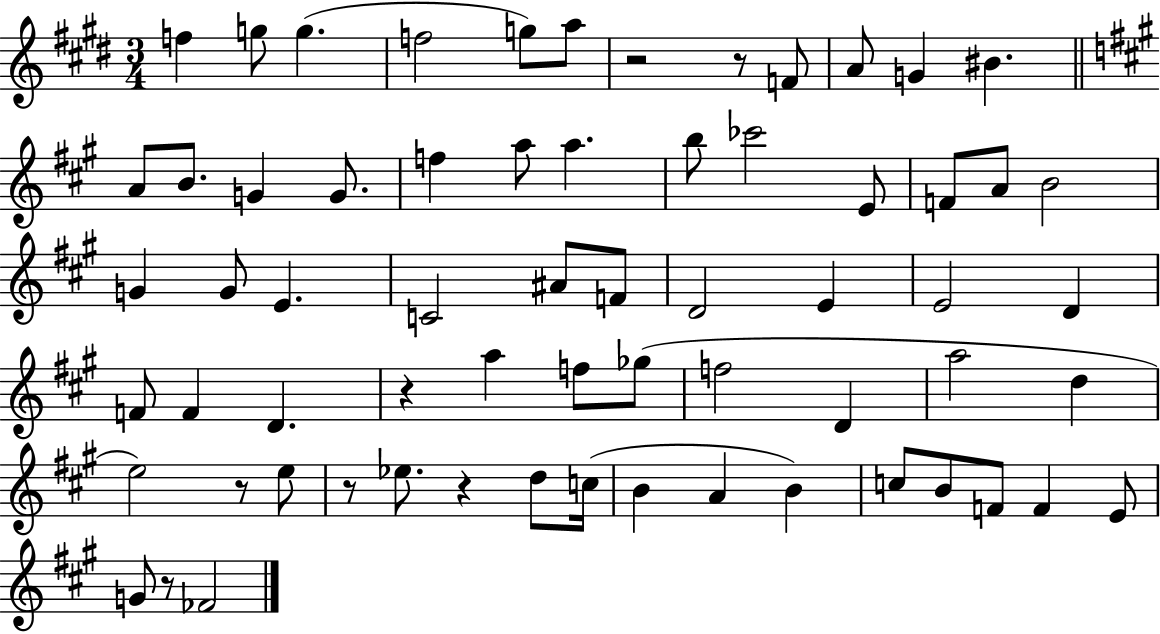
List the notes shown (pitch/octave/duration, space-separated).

F5/q G5/e G5/q. F5/h G5/e A5/e R/h R/e F4/e A4/e G4/q B#4/q. A4/e B4/e. G4/q G4/e. F5/q A5/e A5/q. B5/e Cb6/h E4/e F4/e A4/e B4/h G4/q G4/e E4/q. C4/h A#4/e F4/e D4/h E4/q E4/h D4/q F4/e F4/q D4/q. R/q A5/q F5/e Gb5/e F5/h D4/q A5/h D5/q E5/h R/e E5/e R/e Eb5/e. R/q D5/e C5/s B4/q A4/q B4/q C5/e B4/e F4/e F4/q E4/e G4/e R/e Fb4/h